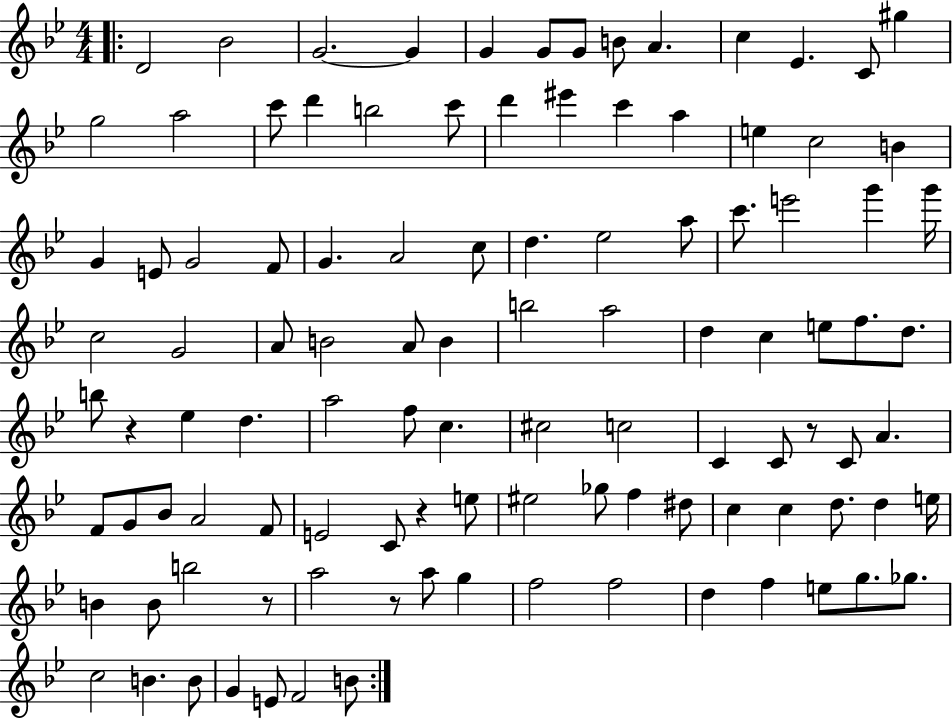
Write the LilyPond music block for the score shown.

{
  \clef treble
  \numericTimeSignature
  \time 4/4
  \key bes \major
  \repeat volta 2 { \bar ".|:" d'2 bes'2 | g'2.~ g'4 | g'4 g'8 g'8 b'8 a'4. | c''4 ees'4. c'8 gis''4 | \break g''2 a''2 | c'''8 d'''4 b''2 c'''8 | d'''4 eis'''4 c'''4 a''4 | e''4 c''2 b'4 | \break g'4 e'8 g'2 f'8 | g'4. a'2 c''8 | d''4. ees''2 a''8 | c'''8. e'''2 g'''4 g'''16 | \break c''2 g'2 | a'8 b'2 a'8 b'4 | b''2 a''2 | d''4 c''4 e''8 f''8. d''8. | \break b''8 r4 ees''4 d''4. | a''2 f''8 c''4. | cis''2 c''2 | c'4 c'8 r8 c'8 a'4. | \break f'8 g'8 bes'8 a'2 f'8 | e'2 c'8 r4 e''8 | eis''2 ges''8 f''4 dis''8 | c''4 c''4 d''8. d''4 e''16 | \break b'4 b'8 b''2 r8 | a''2 r8 a''8 g''4 | f''2 f''2 | d''4 f''4 e''8 g''8. ges''8. | \break c''2 b'4. b'8 | g'4 e'8 f'2 b'8 | }
}